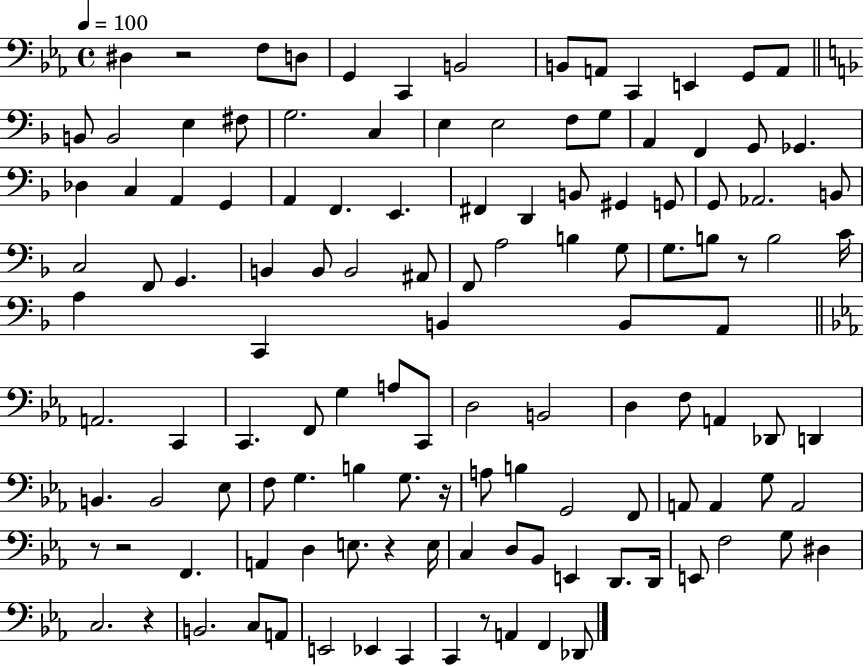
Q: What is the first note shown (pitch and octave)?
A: D#3